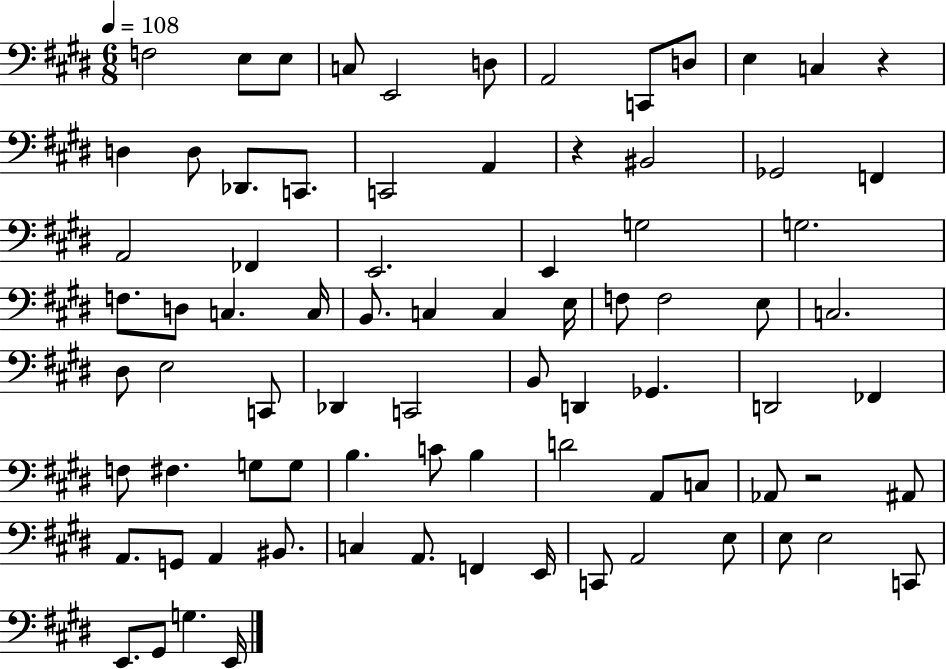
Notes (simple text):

F3/h E3/e E3/e C3/e E2/h D3/e A2/h C2/e D3/e E3/q C3/q R/q D3/q D3/e Db2/e. C2/e. C2/h A2/q R/q B#2/h Gb2/h F2/q A2/h Fb2/q E2/h. E2/q G3/h G3/h. F3/e. D3/e C3/q. C3/s B2/e. C3/q C3/q E3/s F3/e F3/h E3/e C3/h. D#3/e E3/h C2/e Db2/q C2/h B2/e D2/q Gb2/q. D2/h Fb2/q F3/e F#3/q. G3/e G3/e B3/q. C4/e B3/q D4/h A2/e C3/e Ab2/e R/h A#2/e A2/e. G2/e A2/q B#2/e. C3/q A2/e. F2/q E2/s C2/e A2/h E3/e E3/e E3/h C2/e E2/e. G#2/e G3/q. E2/s